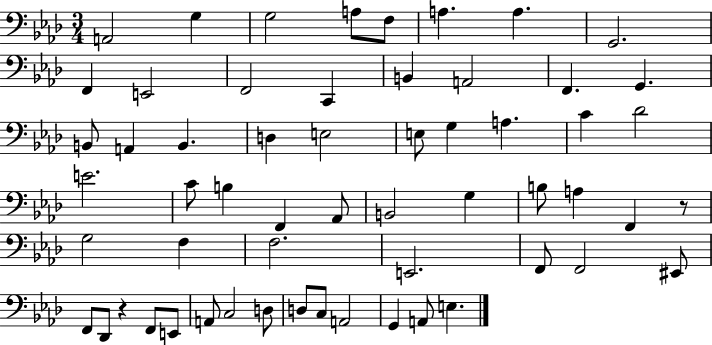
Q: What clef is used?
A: bass